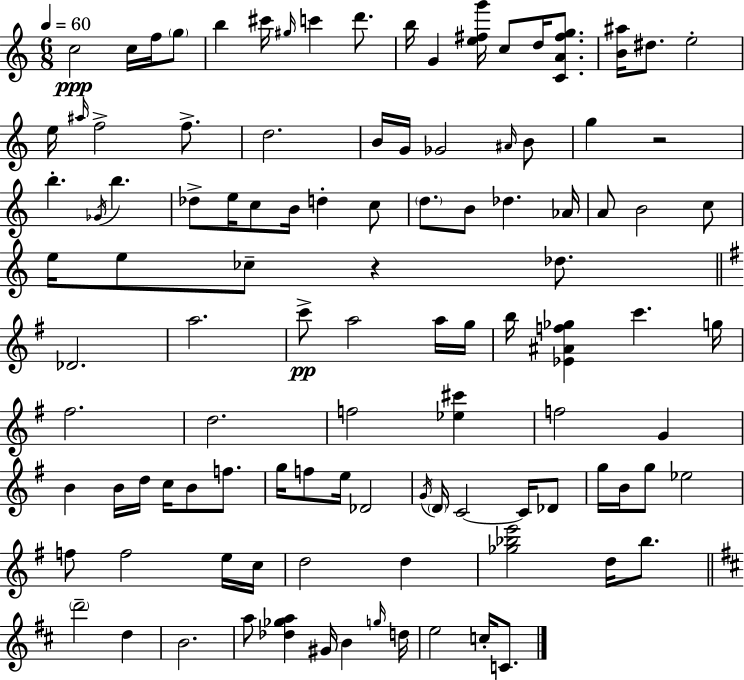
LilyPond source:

{
  \clef treble
  \numericTimeSignature
  \time 6/8
  \key c \major
  \tempo 4 = 60
  c''2\ppp c''16 f''16 \parenthesize g''8 | b''4 cis'''16 \grace { gis''16 } c'''4 d'''8. | b''16 g'4 <e'' fis'' g'''>16 c''8 d''16 <c' a' fis'' g''>8. | <b' ais''>16 dis''8. e''2-. | \break e''16 \grace { ais''16 } f''2-> f''8.-> | d''2. | b'16 g'16 ges'2 \grace { ais'16 } b'8 | g''4 r2 | \break b''4.-. \acciaccatura { ges'16 } b''4. | des''8-> e''16 c''8 b'16 d''4-. c''8 | \parenthesize d''8. b'8 des''4. aes'16 | a'8 b'2 c''8 | \break e''16 e''8 ces''8-- r4 des''8. | \bar "||" \break \key g \major des'2. | a''2. | c'''8->\pp a''2 a''16 g''16 | b''16 <ees' ais' f'' ges''>4 c'''4. g''16 | \break fis''2. | d''2. | f''2 <ees'' cis'''>4 | f''2 g'4 | \break b'4 b'16 d''16 c''16 b'8 f''8. | g''16 f''8 e''16 des'2 | \acciaccatura { g'16 } \parenthesize d'16 c'2~ c'16 des'8 | g''16 b'16 g''8 ees''2 | \break f''8 f''2 e''16 c''16 | d''2 d''4 | <ges'' bes'' e'''>2 d''16 bes''8. | \bar "||" \break \key b \minor \parenthesize d'''2-- d''4 | b'2. | a''8 <des'' ges'' a''>4 gis'16 b'4 \grace { g''16 } d''16 | e''2 c''16-. c'8. | \break \bar "|."
}